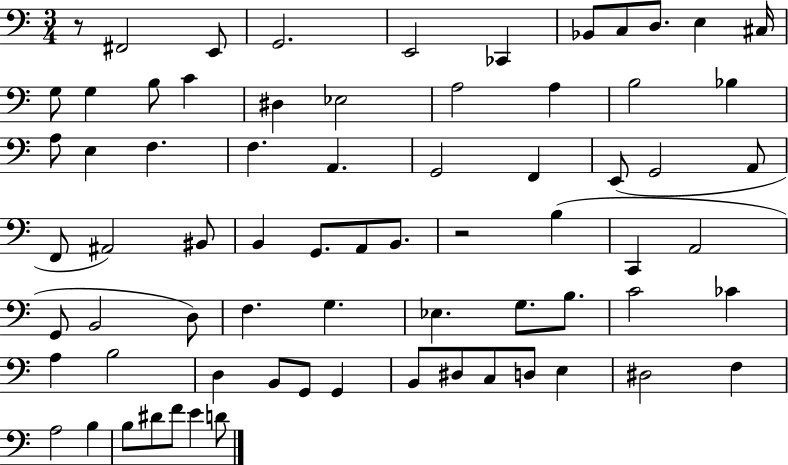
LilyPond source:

{
  \clef bass
  \numericTimeSignature
  \time 3/4
  \key c \major
  r8 fis,2 e,8 | g,2. | e,2 ces,4 | bes,8 c8 d8. e4 cis16 | \break g8 g4 b8 c'4 | dis4 ees2 | a2 a4 | b2 bes4 | \break a8 e4 f4. | f4. a,4. | g,2 f,4 | e,8( g,2 a,8 | \break f,8 ais,2) bis,8 | b,4 g,8. a,8 b,8. | r2 b4( | c,4 a,2 | \break g,8 b,2 d8) | f4. g4. | ees4. g8. b8. | c'2 ces'4 | \break a4 b2 | d4 b,8 g,8 g,4 | b,8 dis8 c8 d8 e4 | dis2 f4 | \break a2 b4 | b8 dis'8 f'8 e'4 d'8 | \bar "|."
}